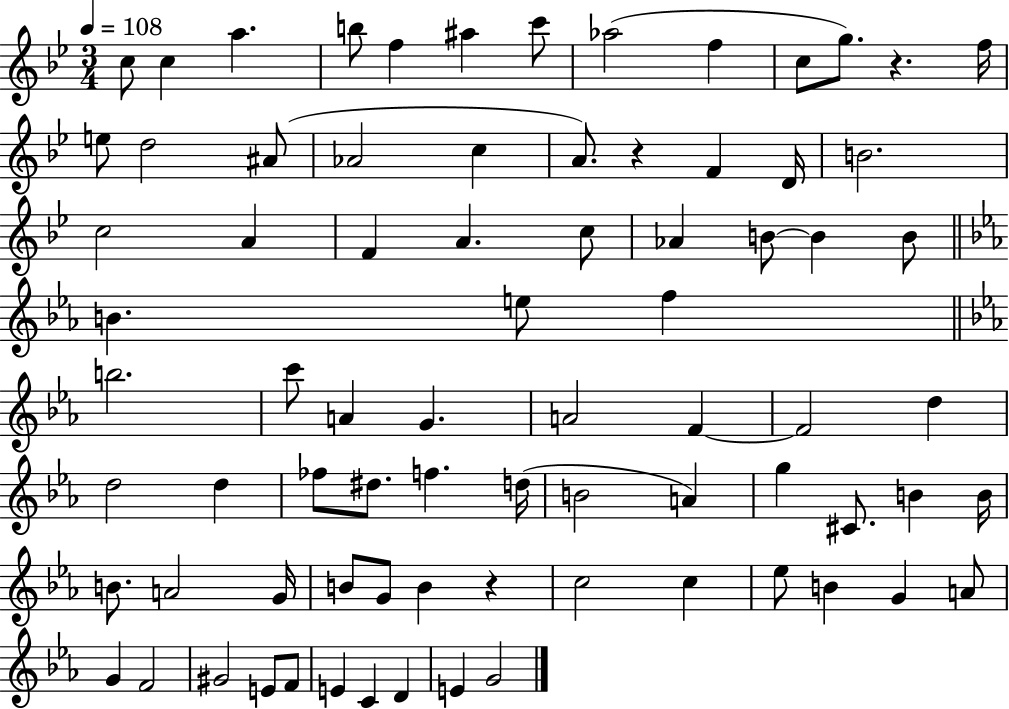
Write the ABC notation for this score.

X:1
T:
M:3/4
L:1/8
Q:1/4=108
K:Bb
c c2 a3 | =b f2 ^a2 c' | (_a4 f2 | c g3/2) z3 f/2 |
=e d4 (^A | _A4 c2 | A3/2) z2 F2 D/2 | =B6 |
c4 A2 | F2 A3 c | _A2 =B- =B2 =B ||
K:Eb
=B3 =e f2 ||
K:Eb
=b6 | c' =A2 G3 | =A4 F2- | F4 d2 |
d4 d2 | _f ^d3/2 =f3 (=d/2 | =B4 =A2) | g2 ^C3/2 =B2 =B/2 |
=B3/2 =A4 G/2 | =B G =B2 z2 | c4 c2 | e =B2 G2 =A |
G2 F4 | ^G4 =E F | =E2 C2 D2 | =E2 G4 |]